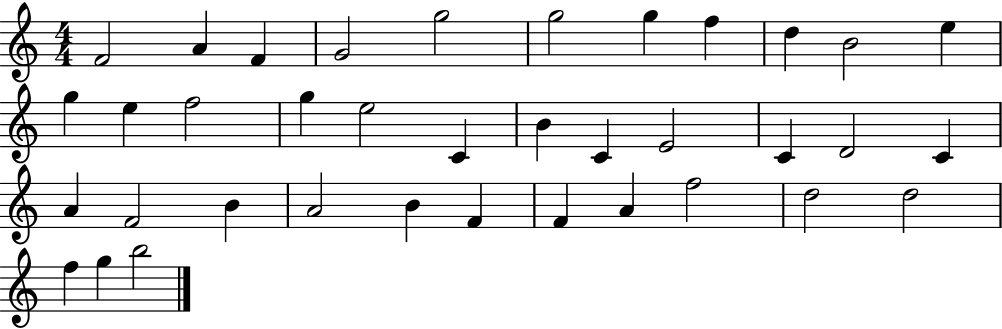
X:1
T:
M:4/4
L:1/8
K:C
F4 A2 F2 | G4 g4 | g4 g2 f2 | d2 B4 e2 |
g2 e2 f4 | g2 e4 C2 | B2 C2 E4 | C2 D4 C2 |
A2 F4 B2 | A4 B2 F2 | F2 A2 f4 | d4 d4 |
f2 g2 b4 |]